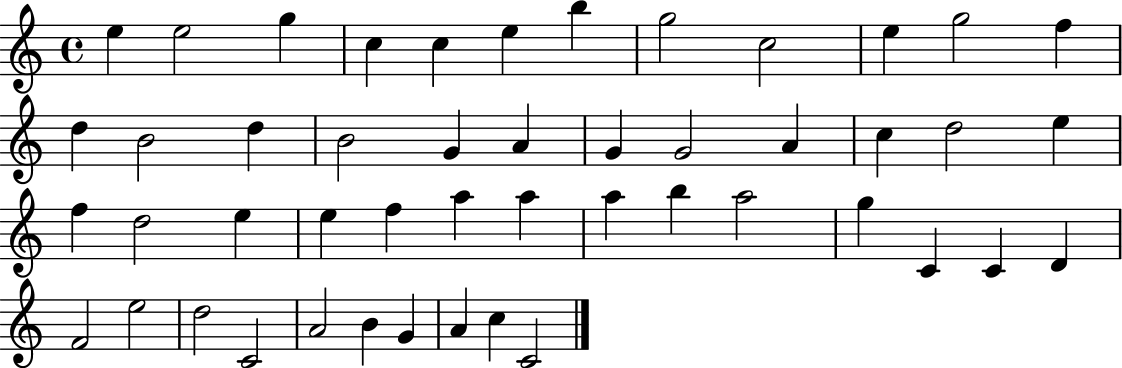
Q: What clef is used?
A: treble